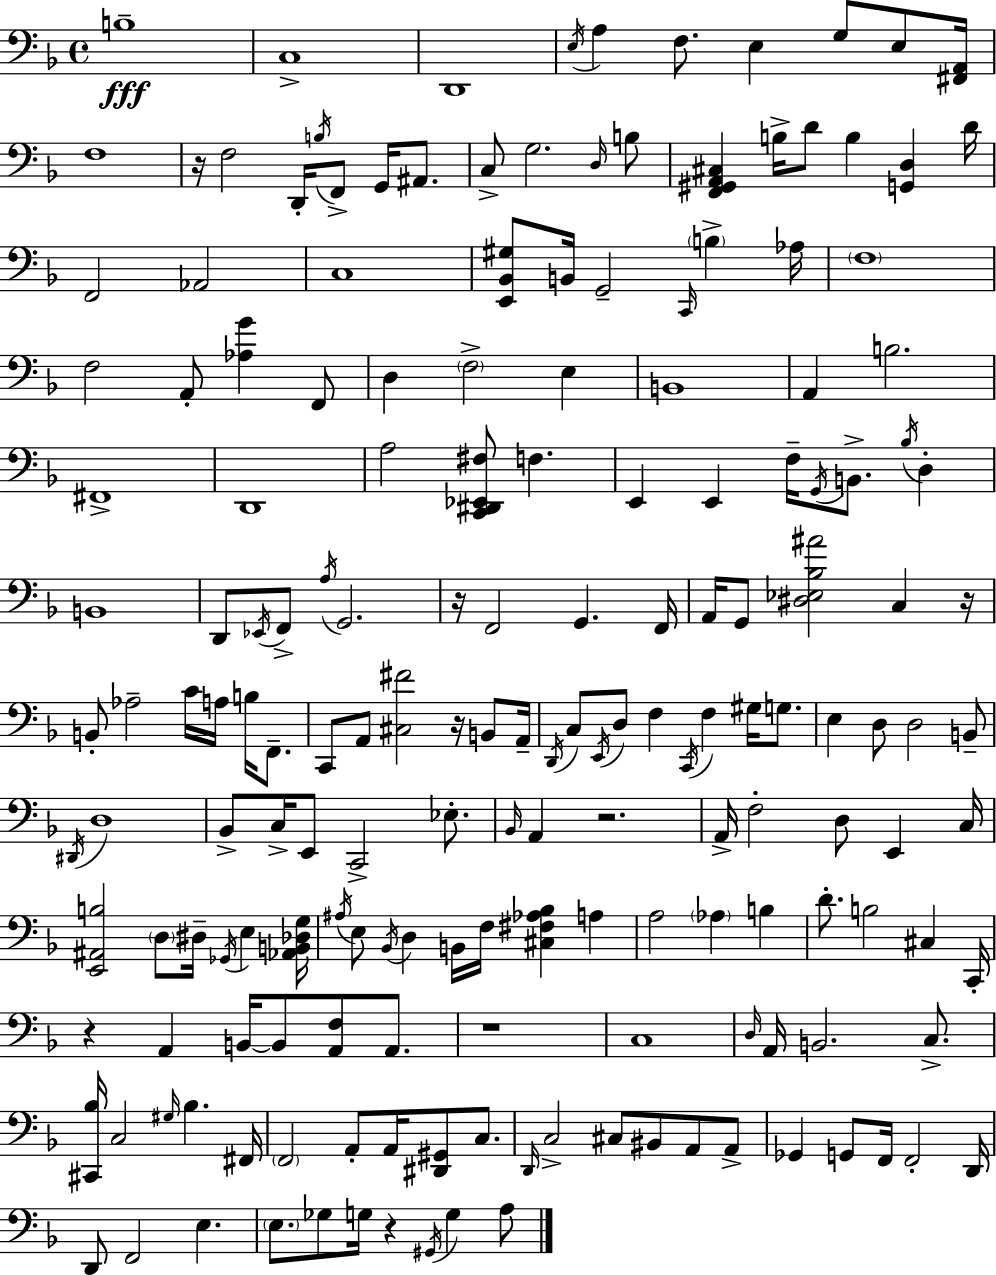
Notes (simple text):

B3/w C3/w D2/w {E3/s} A3/q F3/e. E3/q G3/e E3/e [F#2,A2]/s F3/w R/s F3/h D2/s {B3/s} F2/e G2/s A#2/e. C3/e G3/h. {D3/s} B3/e [F2,G#2,A2,C#3]/q B3/s D4/e B3/q [G2,D3]/q D4/s F2/h Ab2/h C3/w [E2,Bb2,G#3]/e B2/s G2/h {C2/s} B3/q Ab3/s F3/w F3/h A2/e [Ab3,G4]/q F2/e D3/q F3/h E3/q B2/w A2/q B3/h. F#2/w D2/w A3/h [C2,D#2,Eb2,F#3]/e F3/q. E2/q E2/q F3/s {G2/s} B2/e. {Bb3/s} D3/q B2/w D2/e {Eb2/s} F2/e {A3/s} G2/h. R/s F2/h G2/q. F2/s A2/s G2/e [D#3,Eb3,Bb3,A#4]/h C3/q R/s B2/e Ab3/h C4/s A3/s B3/s F2/e. C2/e A2/e [C#3,F#4]/h R/s B2/e A2/s {D2/s} C3/e {E2/s} D3/e F3/q {C2/s} F3/q G#3/s G3/e. E3/q D3/e D3/h B2/e {D#2/s} D3/w Bb2/e C3/s E2/e C2/h Eb3/e. {Bb2/s} A2/q R/h. A2/s F3/h D3/e E2/q C3/s [E2,A#2,B3]/h D3/e D#3/s {Gb2/s} E3/q [Ab2,B2,Db3,G3]/s {A#3/s} E3/e {Bb2/s} D3/q B2/s F3/s [C#3,F#3,Ab3,Bb3]/q A3/q A3/h Ab3/q B3/q D4/e. B3/h C#3/q C2/s R/q A2/q B2/s B2/e [A2,F3]/e A2/e. R/w C3/w {D3/s} A2/s B2/h. C3/e. [C#2,Bb3]/s C3/h {G#3/s} Bb3/q. F#2/s F2/h A2/e A2/s [D#2,G#2]/e C3/e. {D2/s} C3/h C#3/e B#2/e A2/e A2/e Gb2/q G2/e F2/s F2/h D2/s D2/e F2/h E3/q. E3/e. Gb3/e G3/s R/q {G#2/s} G3/q A3/e